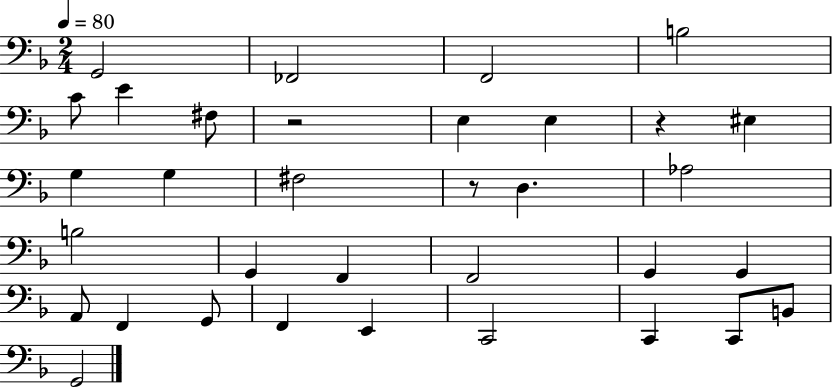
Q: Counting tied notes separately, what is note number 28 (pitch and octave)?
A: C2